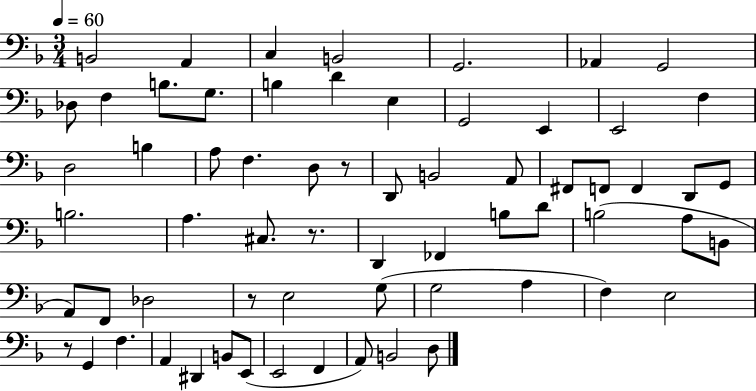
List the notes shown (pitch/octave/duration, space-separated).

B2/h A2/q C3/q B2/h G2/h. Ab2/q G2/h Db3/e F3/q B3/e. G3/e. B3/q D4/q E3/q G2/h E2/q E2/h F3/q D3/h B3/q A3/e F3/q. D3/e R/e D2/e B2/h A2/e F#2/e F2/e F2/q D2/e G2/e B3/h. A3/q. C#3/e. R/e. D2/q Fb2/q B3/e D4/e B3/h A3/e B2/e A2/e F2/e Db3/h R/e E3/h G3/e G3/h A3/q F3/q E3/h R/e G2/q F3/q. A2/q D#2/q B2/e E2/e E2/h F2/q A2/e B2/h D3/e